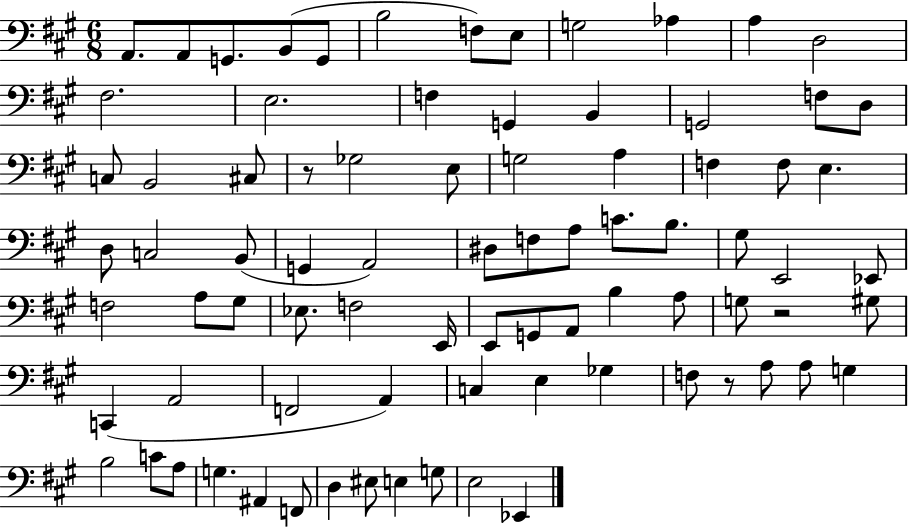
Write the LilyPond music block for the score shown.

{
  \clef bass
  \numericTimeSignature
  \time 6/8
  \key a \major
  a,8. a,8 g,8. b,8( g,8 | b2 f8) e8 | g2 aes4 | a4 d2 | \break fis2. | e2. | f4 g,4 b,4 | g,2 f8 d8 | \break c8 b,2 cis8 | r8 ges2 e8 | g2 a4 | f4 f8 e4. | \break d8 c2 b,8( | g,4 a,2) | dis8 f8 a8 c'8. b8. | gis8 e,2 ees,8 | \break f2 a8 gis8 | ees8. f2 e,16 | e,8 g,8 a,8 b4 a8 | g8 r2 gis8 | \break c,4( a,2 | f,2 a,4) | c4 e4 ges4 | f8 r8 a8 a8 g4 | \break b2 c'8 a8 | g4. ais,4 f,8 | d4 eis8 e4 g8 | e2 ees,4 | \break \bar "|."
}